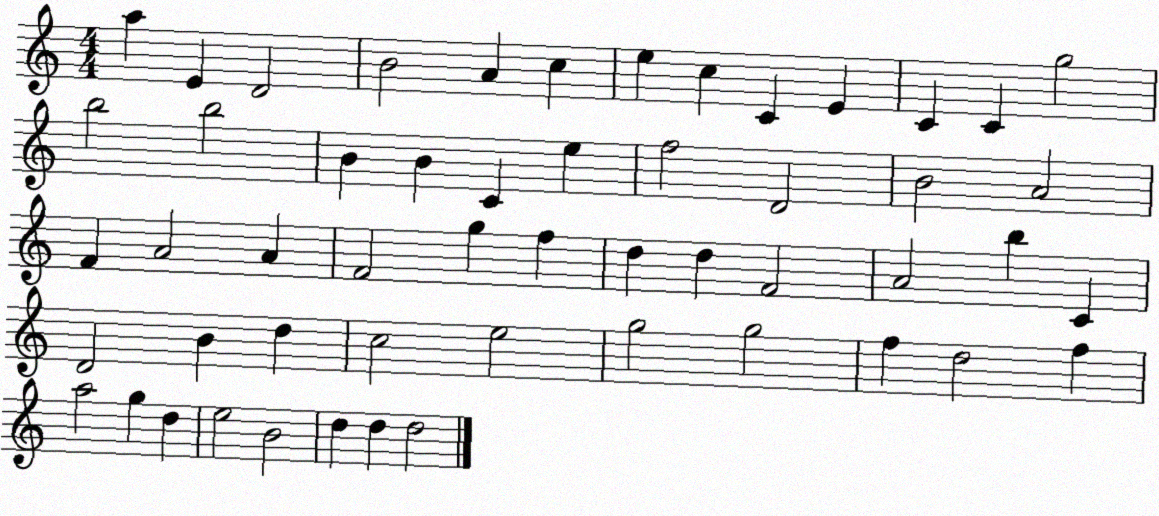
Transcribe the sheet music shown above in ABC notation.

X:1
T:
M:4/4
L:1/8
K:C
a2 E2 D4 | B4 A2 c2 | e2 c2 C2 E2 | C2 C2 g4 |
b4 b4 | B2 B2 C2 e2 | f4 D4 | B4 A4 |
F2 A4 A2 | F4 g2 f2 | d2 d2 F4 | A4 b2 C2 |
D4 B2 d2 | c4 e4 | g4 g4 | f2 d4 f2 |
a4 g2 d2 | e4 B4 | d2 d2 d4 |]